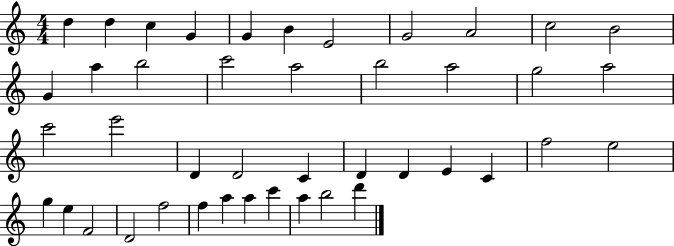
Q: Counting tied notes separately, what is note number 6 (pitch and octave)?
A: B4